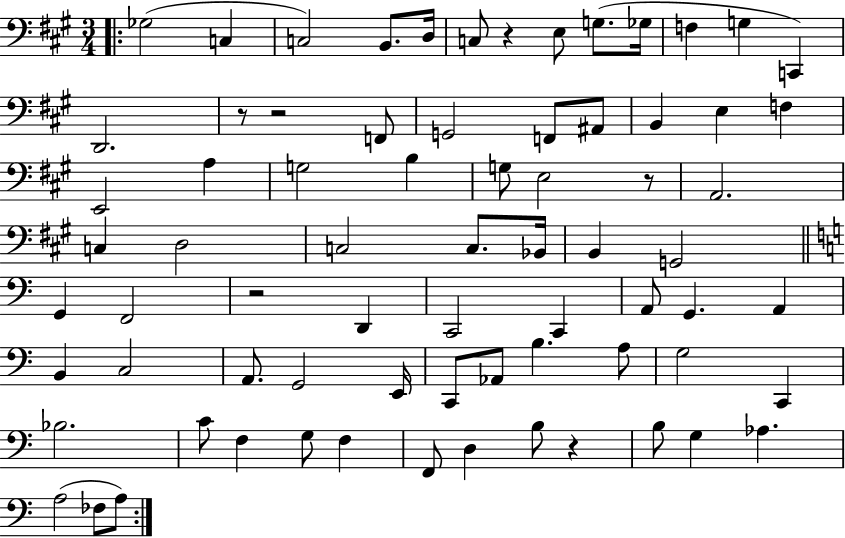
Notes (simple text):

Gb3/h C3/q C3/h B2/e. D3/s C3/e R/q E3/e G3/e. Gb3/s F3/q G3/q C2/q D2/h. R/e R/h F2/e G2/h F2/e A#2/e B2/q E3/q F3/q E2/h A3/q G3/h B3/q G3/e E3/h R/e A2/h. C3/q D3/h C3/h C3/e. Bb2/s B2/q G2/h G2/q F2/h R/h D2/q C2/h C2/q A2/e G2/q. A2/q B2/q C3/h A2/e. G2/h E2/s C2/e Ab2/e B3/q. A3/e G3/h C2/q Bb3/h. C4/e F3/q G3/e F3/q F2/e D3/q B3/e R/q B3/e G3/q Ab3/q. A3/h Fb3/e A3/e